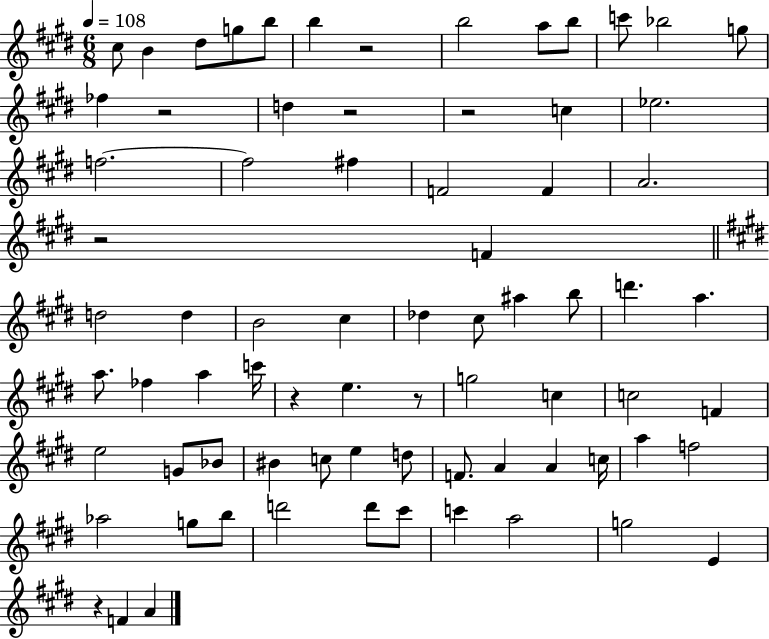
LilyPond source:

{
  \clef treble
  \numericTimeSignature
  \time 6/8
  \key e \major
  \tempo 4 = 108
  cis''8 b'4 dis''8 g''8 b''8 | b''4 r2 | b''2 a''8 b''8 | c'''8 bes''2 g''8 | \break fes''4 r2 | d''4 r2 | r2 c''4 | ees''2. | \break f''2.~ | f''2 fis''4 | f'2 f'4 | a'2. | \break r2 f'4 | \bar "||" \break \key e \major d''2 d''4 | b'2 cis''4 | des''4 cis''8 ais''4 b''8 | d'''4. a''4. | \break a''8. fes''4 a''4 c'''16 | r4 e''4. r8 | g''2 c''4 | c''2 f'4 | \break e''2 g'8 bes'8 | bis'4 c''8 e''4 d''8 | f'8. a'4 a'4 c''16 | a''4 f''2 | \break aes''2 g''8 b''8 | d'''2 d'''8 cis'''8 | c'''4 a''2 | g''2 e'4 | \break r4 f'4 a'4 | \bar "|."
}